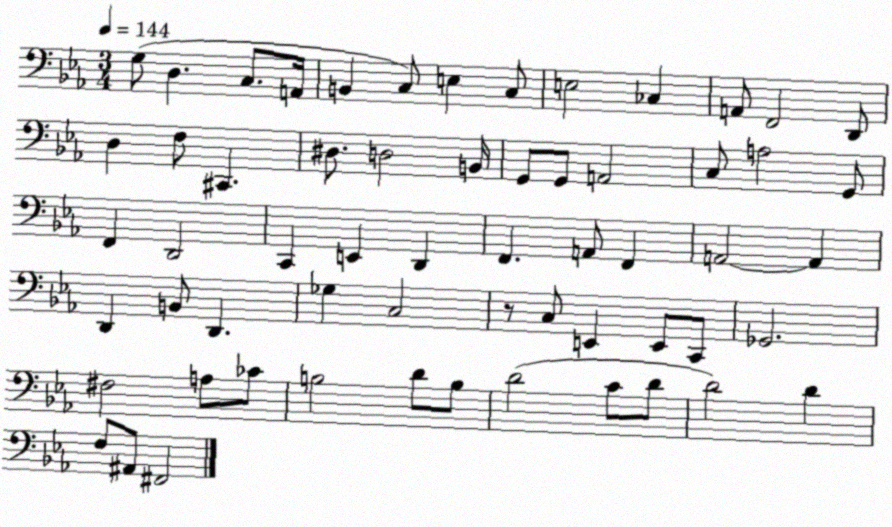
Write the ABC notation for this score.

X:1
T:
M:3/4
L:1/8
Q:1/4=144
K:Eb clef=bass
(G, D,3 C,3/2 =A,,/2 | =B,,2 C,) =E,2 C, | =E,4 _C,2 | =A,, F,,4 D,, |
D,2 F, ^C,,3 | ^D,3/2 =D,4 =B,,/2 | G,, G,, =A,,4 | C, =A,4 G,, |
F,,2 D,,4 | C,,2 =E,,2 D,,2 | F,,3 =A,, F,,2 | =A,,4- =A,,2 |
D,,2 =B,, D,,3 | _G,2 C,4 | z C, =E,,2 =E,, C,, | _G,,6 |
^F,4 =A, _C | =B,4 D =B, | (D4 C D | D4) D2 |
F, ^A,, ^F,,4 |]